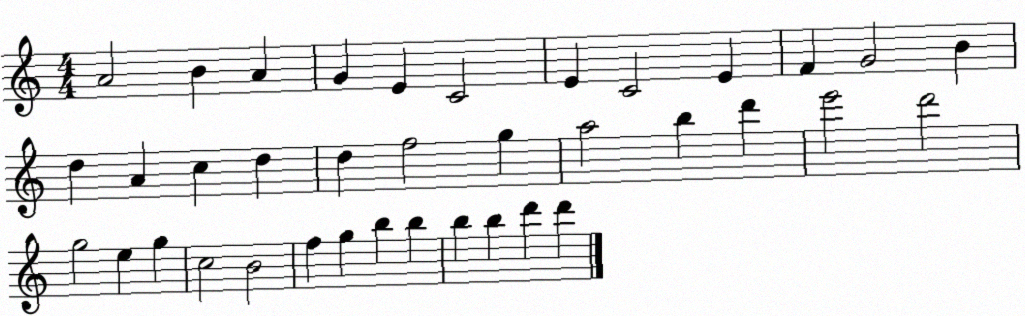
X:1
T:
M:4/4
L:1/8
K:C
A4 B2 A2 | G2 E2 C4 | E2 C4 E2 | F2 G4 B2 |
d2 A2 c2 d2 | d2 f4 g2 | a4 b2 d'2 | e'4 d'4 |
g4 e2 g2 | c4 B4 | f2 g2 b2 b2 | b2 b2 d'2 d'2 |]